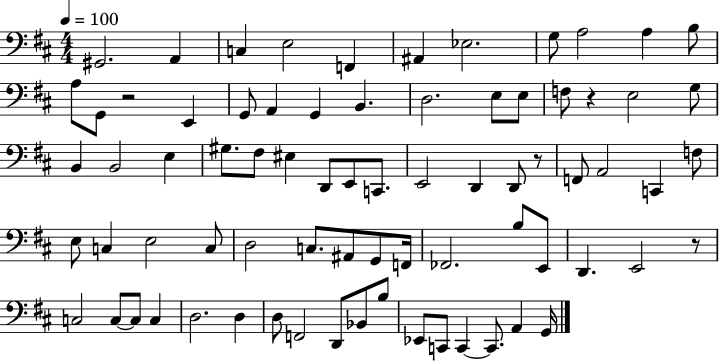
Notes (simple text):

G#2/h. A2/q C3/q E3/h F2/q A#2/q Eb3/h. G3/e A3/h A3/q B3/e A3/e G2/e R/h E2/q G2/e A2/q G2/q B2/q. D3/h. E3/e E3/e F3/e R/q E3/h G3/e B2/q B2/h E3/q G#3/e. F#3/e E#3/q D2/e E2/e C2/e. E2/h D2/q D2/e R/e F2/e A2/h C2/q F3/e E3/e C3/q E3/h C3/e D3/h C3/e. A#2/e G2/e F2/s Fb2/h. B3/e E2/e D2/q. E2/h R/e C3/h C3/e C3/e C3/q D3/h. D3/q D3/e F2/h D2/e Bb2/e B3/e Eb2/e C2/e C2/q C2/e. A2/q G2/s